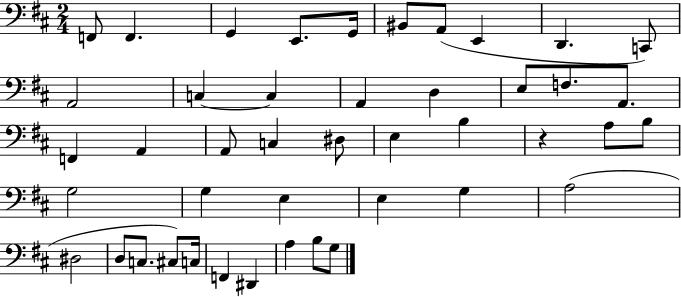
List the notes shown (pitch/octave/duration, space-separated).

F2/e F2/q. G2/q E2/e. G2/s B#2/e A2/e E2/q D2/q. C2/e A2/h C3/q C3/q A2/q D3/q E3/e F3/e. A2/e. F2/q A2/q A2/e C3/q D#3/e E3/q B3/q R/q A3/e B3/e G3/h G3/q E3/q E3/q G3/q A3/h D#3/h D3/e C3/e. C#3/e C3/s F2/q D#2/q A3/q B3/e G3/e